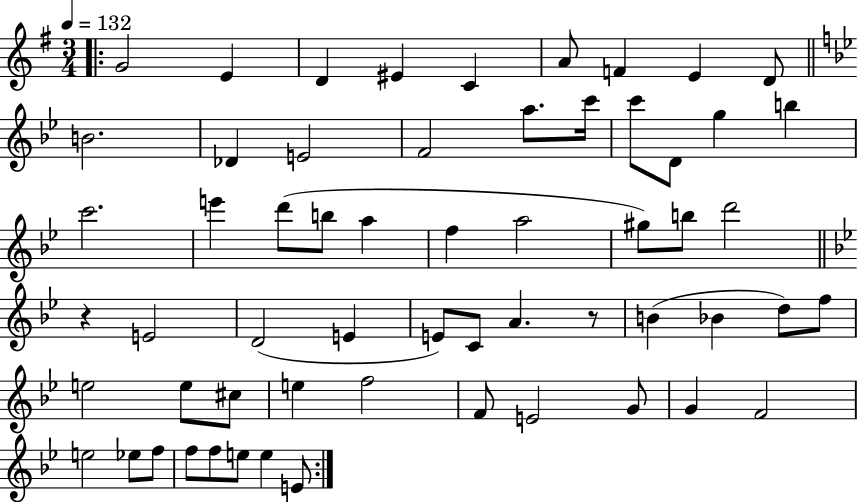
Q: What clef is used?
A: treble